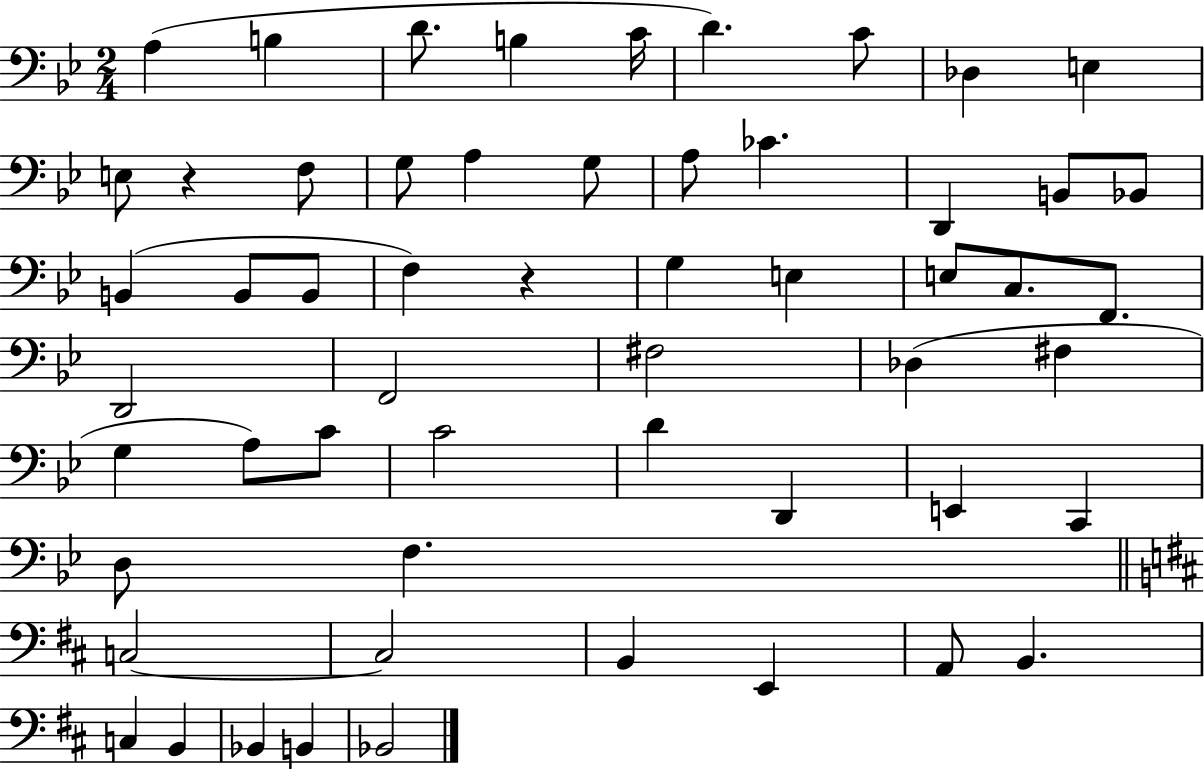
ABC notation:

X:1
T:
M:2/4
L:1/8
K:Bb clef=bass
(A,2 =B,2 | D3/2 =B,2 C/2 | D3) C | _D,2 =E,2 |
=E, z2 F, | G, A,2 G, | A, _C3 | D,,2 =B,, _B,, |
(=B,,2 =B,, =B,, | F,2) z2 | G,2 =E,2 | =E, C,3/2 F,,3/2 |
D,,4 | F,,4 | ^F,4 | (_D,2 ^F,2 |
G,2 A,) C | C4 | D2 D,,2 | =E,,2 C,,2 |
D, F,3 ||
K:D clef=bass
=C,4- | =C,4 | B,,2 E,,2 | A,, B,,3 |
=C,2 B,,2 | _B,,2 =B,,2 | _B,,4 |]